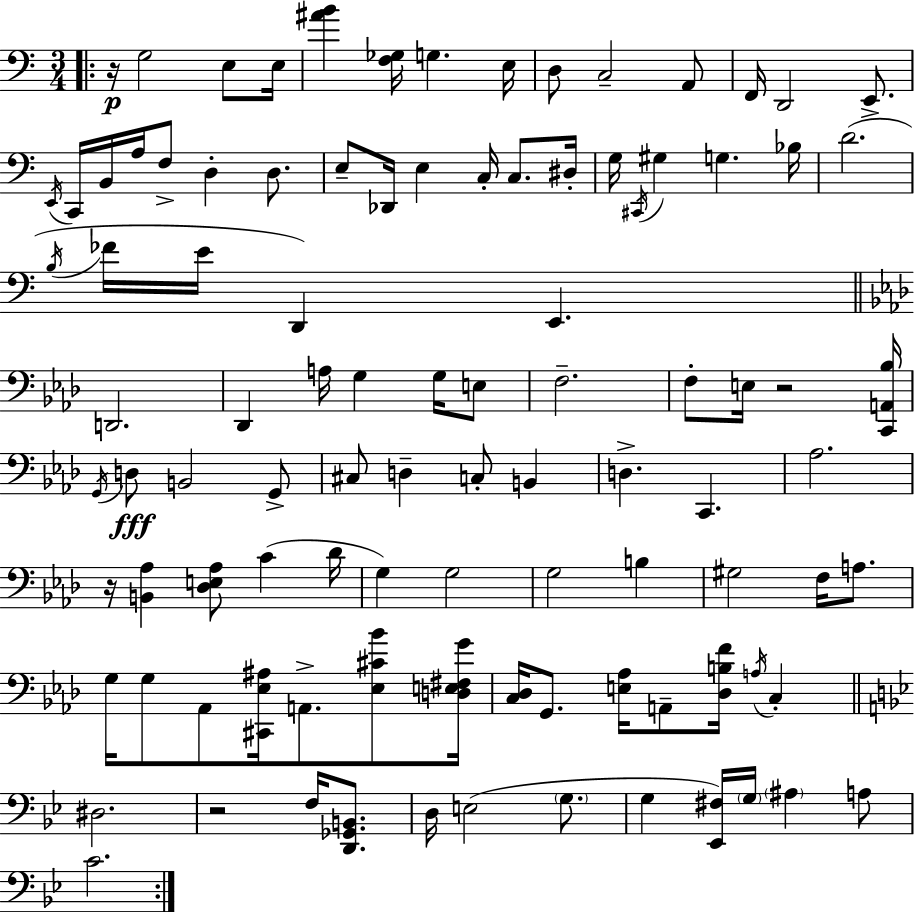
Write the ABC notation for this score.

X:1
T:
M:3/4
L:1/8
K:C clef=bass
|: !p!z/2 G,4 E, E,/2 | [^AB]2 [F,_G,]/2 =G,3 E,/2 | D, !tenuto!C,4 A,, | F,,/2 D,,4 !accent!E,,3/2 |
{/E,,/2} C,,/2 B,,/2 A,/2 !accent!F, .D,2 D,3/2 | !tenuto!E, _D,,/2 E,2 .C,/2 C,3/2 .^D,/2 | G,/2 {/^C,,/2} ^G,2 =G,3 _B,/2 | (D6 |
{/B,/2} _F/2 E/2 D,,2) E,,3 ||
K:Ab clef=bass
=D,,6 | D,,2 =A,/2 G,2 G,/2 =E, | !tenuto!F,6 | .F, =E,/2 z4 [C,,=A,,B,]/2 |
{/G,,/2} !fff!=D, =B,,4 !accent!G,, | ^C, !tenuto!=D,2 .=C, =B,,2 | !accent!=D,3 C,,3 | A,6 |
z/2 [=B,,A,]2 [D,=E,A,] (C2 D/2 | G,2) G,4 | G,4 =B,2 | ^G,4 F,/2 =A,3/2 |
G,/2 G, A,, [^C,,E,^A,]/2 !accent!=A,,3/2 [E,^CB] [=D,=E,^F,G]/2 | [C,D,]/2 G,,3/2 [=E,A,]/2 !tenuto!=A,, [D,=B,F]/2 {/=A,/2} .C,2 ||
K:Bb clef=bass
^D,6 | z4 F,/2 [D,,_G,,=B,,]3/2 | D,/2 (=E,4 G,3/2 | G,2 [E,,^F,]/2) G,/2 ^A,2 =A, |
C6 :|